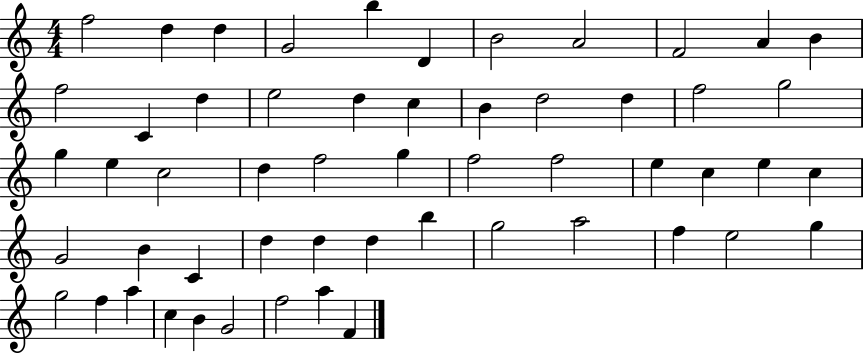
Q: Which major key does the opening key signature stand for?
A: C major